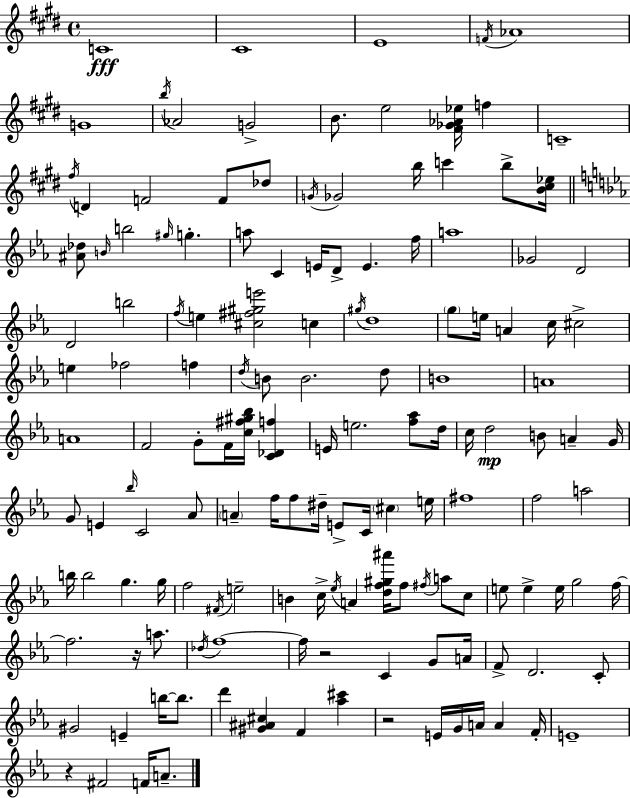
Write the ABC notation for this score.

X:1
T:
M:C
L:1/8
K:E
!fff!=C8 | C8 | E8 | {/=F/2} _A8 |
=G8 | {/b/2} _A4 !accent!=G4 | B3/2 e4 [F_G_A_e]/2 =f2 | !tenuto!=C8 |
{/f/2} =D2 =F4 =F _d | {/=G/2} _G4 b/2 =c'2 !accent!b [B^c_e]/2 ||
K:Eb
[^A_d] {=B/2} =b4 {^g/2} .=g3 | =a C2 =E/2 !accent!D =E3 f/2 | =a8 | _G4 D4 |
D4 =b4 | {/f/2} =e2 [^c^f^g=e']4 =c2 | {/^g/2} d8 | g =e/2 =A2 c/2 !accent!^c4 |
=e2 _f4 =f2 | {/d/2} =B =B6 d | =B8 | =A8 |
=A8 | F4 .G F/2 [c^f^gb]/2 [C_D=f]2 | =E/2 =e6 [fa] d/2 | c/2 !mp!d4 =B !tenuto!=A2 G/2 |
G =E2 {b/2} C4 A | !tenuto!=A2 f/2 f !tenuto!^d/2 !accent!=E C/2 ^c2 =e/2 | ^f8 | f4 =a4 |
=b/2 =b4 g3 g/2 | f4 {/^F/2} !tenuto!=e4 | =B2 !accent!c/2 {/e/2} =A2 [df^g^a']/2 f {/^f/2} =a c | =e !accent!=e2 =e/2 g4 f/2- |
f6 z/2 =a3/2 | {/_d/2} f8- | f/2 z4 C2 G =A/2 | !accent!F D6 .C |
^G4 !tenuto!=E2 =b/2- =b3/2 | d'2 [^G^A^c]2 F2 [_a^c']2 | z4 =E/2 G/2 =A/2 =A2 .F/2 | !tenuto!=E8 |
z2 ^F4 =F/2 !tenuto!=A3/2 |]